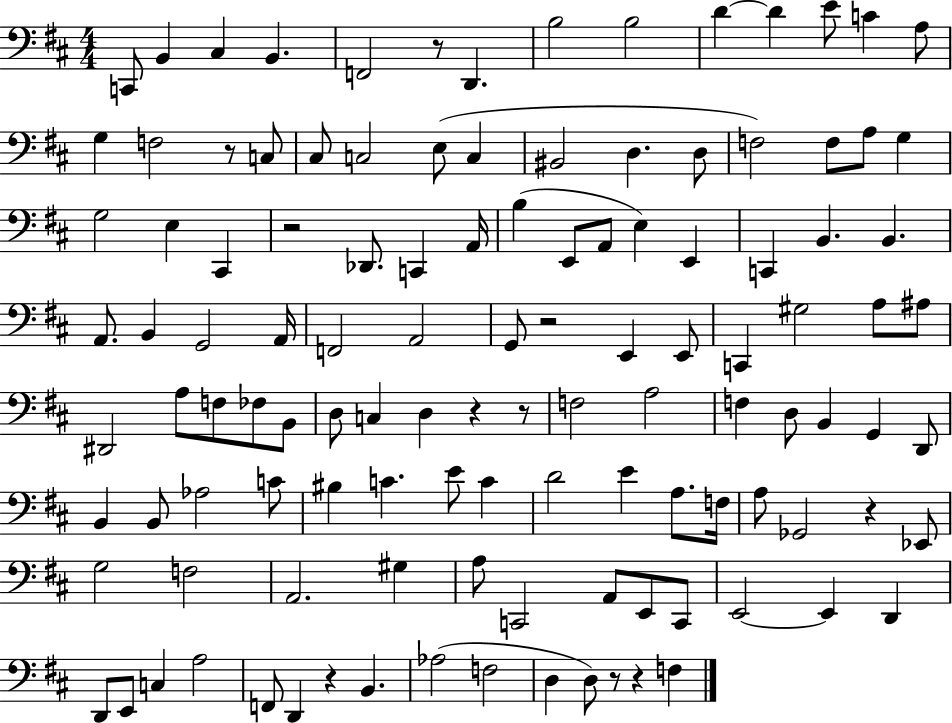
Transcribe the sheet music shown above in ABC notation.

X:1
T:
M:4/4
L:1/8
K:D clef=bass
=C,, B,,2 ^C,2 B,,3 | =F,,4 z D,,3 | B,4 B,4 | D2- D2 E =C2 A, |
G,2 =F,4 z =C, | C, =C,4 (E, =C,2 | ^B,,4 D,3 D, | =F,4) =F, A, G,2 |
G,4 E,2 C,,2 | z4 _D,,3/2 =C,,2 A,,/2 | (B,2 E,, A,, E,2) E,,2 | =C,,2 B,,3 B,,3 |
A,,3/2 B,,2 G,,4 A,,/2 | =F,,4 A,,4 | G,, z4 E,,2 E,, | =C,,2 ^G,4 A, ^A, |
^D,,4 A, =F, _F, B,, | D, =C,2 D,2 z2 z | =F,4 A,4 | =F,2 D, B,,2 G,,2 D,, |
B,,2 B,, _A,4 =C | ^B,2 =C3 E =C2 | D4 E2 A,3/2 =F,/2 | A, _G,,4 z2 _E,, |
G,4 =F,4 | A,,6 ^G,2 | A, =C,,4 A,, E,, =C,, | E,,4- E,,2 D,,2 |
D,, E,, =C,2 A,4 | =F,, D,,2 z2 B,,3 | (_A,4 =F,4 | D,2 D,) z z2 =F,2 |]